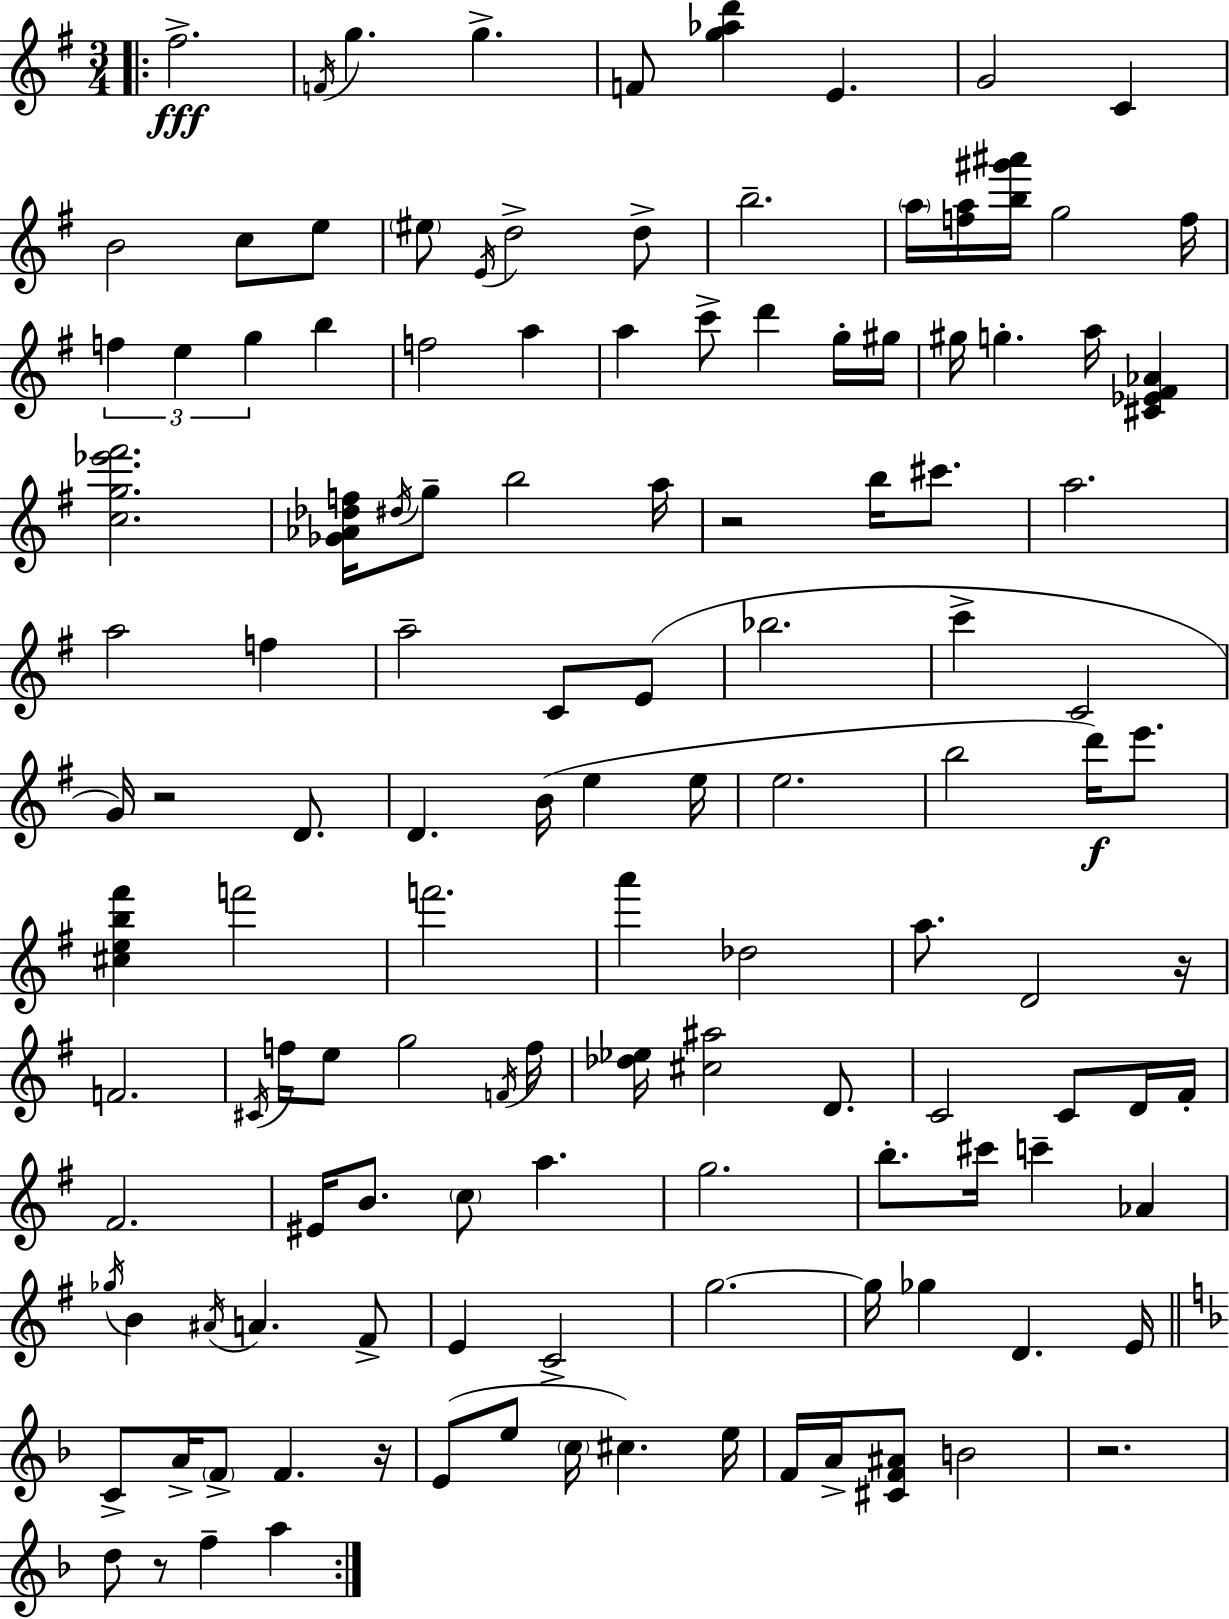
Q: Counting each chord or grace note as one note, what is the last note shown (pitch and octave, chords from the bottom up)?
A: A5